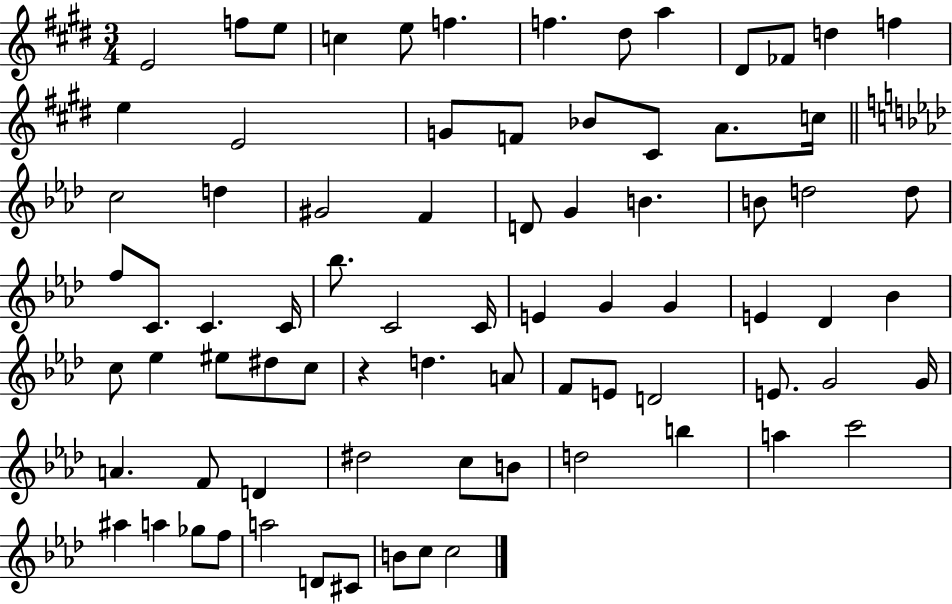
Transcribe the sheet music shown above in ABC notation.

X:1
T:
M:3/4
L:1/8
K:E
E4 =f e | =c2 e =f3 | =f3 d a2 | D _F =d2 =f2 |
e2 E4 | =G =F _B C A3/2 =c/2 ||
K:Fm
c4 =d2 | ^G4 F2 | =D G2 =B3 | =B =d4 =d |
f C3/2 C3 C/2 | b3/2 C4 C/2 | =E2 G2 G2 | =E2 D2 B2 |
c e2 ^e ^d c | z2 =d3 =A | F =E =D4 | =E3/2 G4 G/2 |
=A3 F =D2 | ^d4 c =B | =d4 =b2 | =a2 c'4 |
^a2 =a2 _g f | =a4 =D ^C | =B c c4 |]